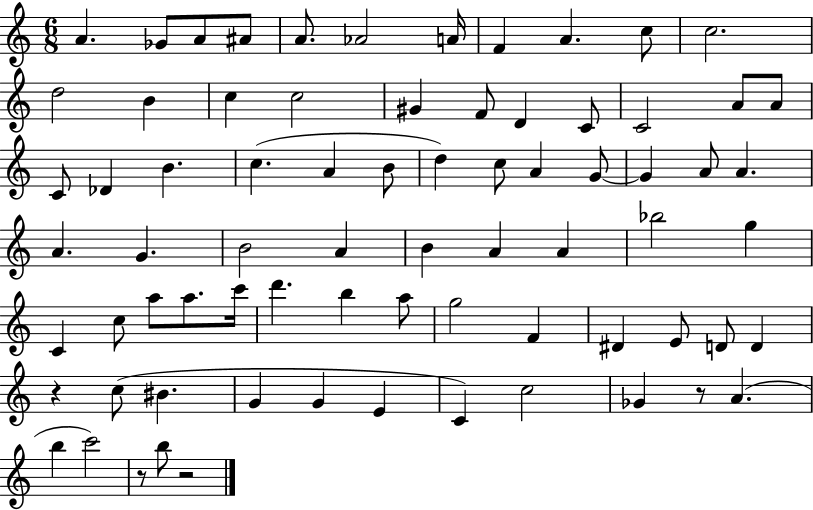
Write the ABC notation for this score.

X:1
T:
M:6/8
L:1/8
K:C
A3 _G A ^A | A3/2 _A4 =A/2 | F2 A3 c | c6 |
d4 B2 | c2 c4 | ^G2 F D2 C | C4 A A |
C _D2 B3 | (c3 A2 B | d2) c A2 G- | G2 A A3 |
A3 G3 | B4 A2 | B2 A2 A2 | _b4 g2 |
C2 c a a3/2 c'/2 | d'3 b2 a | g4 F2 | ^D2 E =D =D2 |
z2 (c ^B3 | G2 G2 E2 | C2) c4 | _G2 z (A3 |
b2 c'4) | z b z4 |]